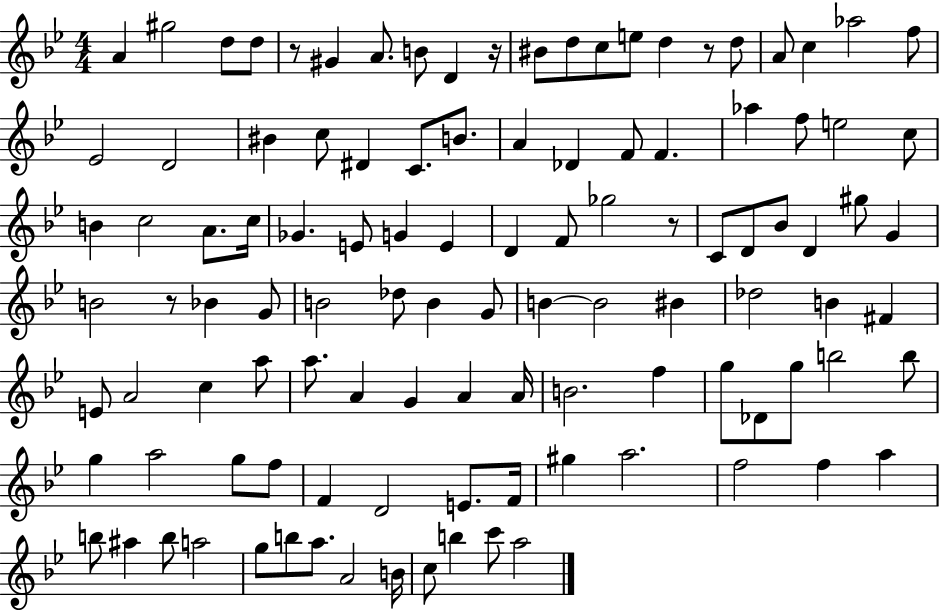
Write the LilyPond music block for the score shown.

{
  \clef treble
  \numericTimeSignature
  \time 4/4
  \key bes \major
  a'4 gis''2 d''8 d''8 | r8 gis'4 a'8. b'8 d'4 r16 | bis'8 d''8 c''8 e''8 d''4 r8 d''8 | a'8 c''4 aes''2 f''8 | \break ees'2 d'2 | bis'4 c''8 dis'4 c'8. b'8. | a'4 des'4 f'8 f'4. | aes''4 f''8 e''2 c''8 | \break b'4 c''2 a'8. c''16 | ges'4. e'8 g'4 e'4 | d'4 f'8 ges''2 r8 | c'8 d'8 bes'8 d'4 gis''8 g'4 | \break b'2 r8 bes'4 g'8 | b'2 des''8 b'4 g'8 | b'4~ b'2 bis'4 | des''2 b'4 fis'4 | \break e'8 a'2 c''4 a''8 | a''8. a'4 g'4 a'4 a'16 | b'2. f''4 | g''8 des'8 g''8 b''2 b''8 | \break g''4 a''2 g''8 f''8 | f'4 d'2 e'8. f'16 | gis''4 a''2. | f''2 f''4 a''4 | \break b''8 ais''4 b''8 a''2 | g''8 b''8 a''8. a'2 b'16 | c''8 b''4 c'''8 a''2 | \bar "|."
}